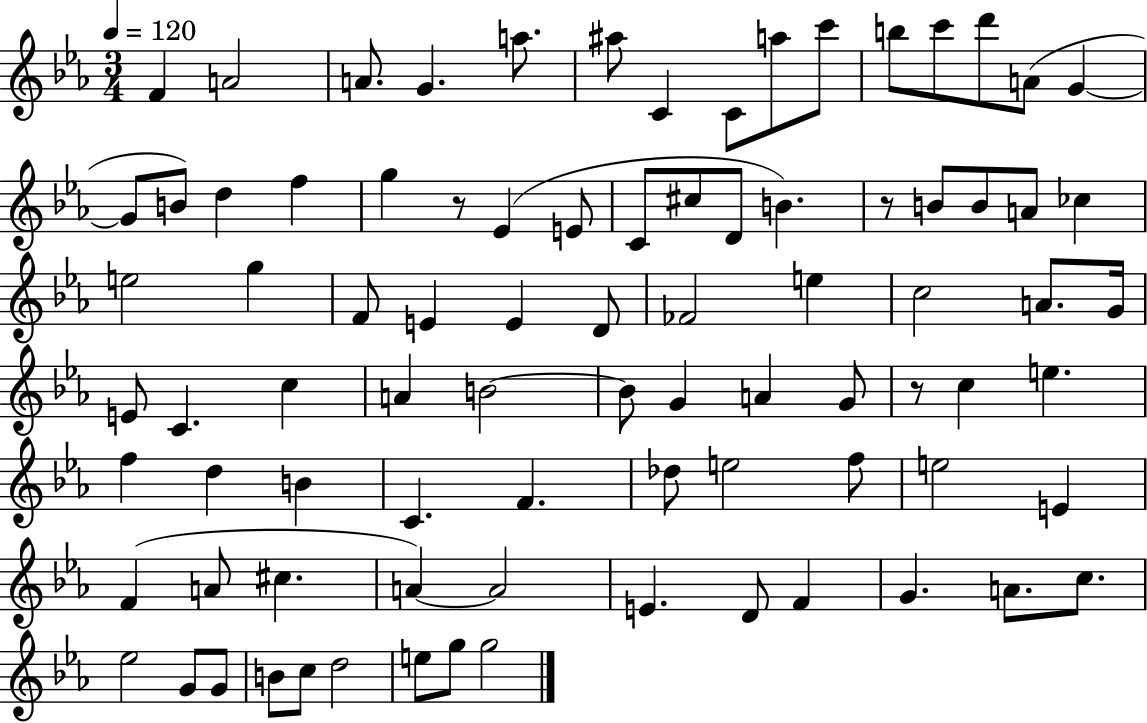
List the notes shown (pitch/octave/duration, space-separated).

F4/q A4/h A4/e. G4/q. A5/e. A#5/e C4/q C4/e A5/e C6/e B5/e C6/e D6/e A4/e G4/q G4/e B4/e D5/q F5/q G5/q R/e Eb4/q E4/e C4/e C#5/e D4/e B4/q. R/e B4/e B4/e A4/e Cb5/q E5/h G5/q F4/e E4/q E4/q D4/e Fb4/h E5/q C5/h A4/e. G4/s E4/e C4/q. C5/q A4/q B4/h B4/e G4/q A4/q G4/e R/e C5/q E5/q. F5/q D5/q B4/q C4/q. F4/q. Db5/e E5/h F5/e E5/h E4/q F4/q A4/e C#5/q. A4/q A4/h E4/q. D4/e F4/q G4/q. A4/e. C5/e. Eb5/h G4/e G4/e B4/e C5/e D5/h E5/e G5/e G5/h